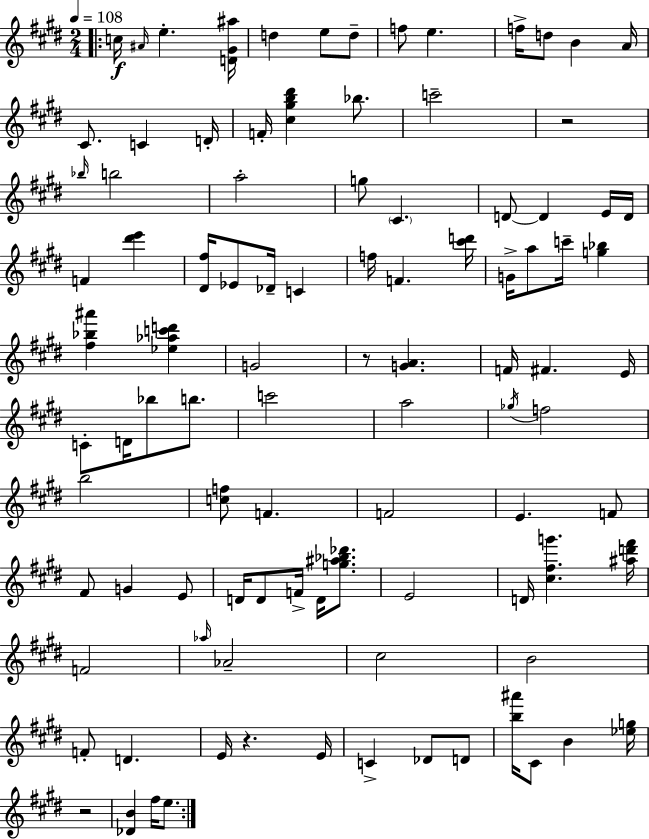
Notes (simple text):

C5/s {A#4/s} E5/q. [D4,G#4,A#5]/s D5/q E5/e D5/e F5/e E5/q. F5/s D5/e B4/q A4/s C#4/e. C4/q D4/s F4/s [C#5,G#5,B5,D#6]/q Bb5/e. C6/h R/h {Bb5/s} B5/h A5/h G5/e C#4/q. D4/e D4/q E4/s D4/s F4/q [D#6,E6]/q [D#4,F#5]/s Eb4/e Db4/s C4/q F5/s F4/q. [C#6,D6]/s G4/s A5/e C6/s [G5,Bb5]/q [F#5,Bb5,A#6]/q [Eb5,Ab5,C6,D6]/q G4/h R/e [G4,A4]/q. F4/s F#4/q. E4/s C4/e D4/s Bb5/e B5/e. C6/h A5/h {Gb5/s} F5/h B5/h [C5,F5]/e F4/q. F4/h E4/q. F4/e F#4/e G4/q E4/e D4/s D4/e F4/s D4/s [G5,A#5,Bb5,Db6]/e. E4/h D4/s [C#5,F#5,G6]/q. [A#5,D6,F#6]/s F4/h {Ab5/s} Ab4/h C#5/h B4/h F4/e D4/q. E4/s R/q. E4/s C4/q Db4/e D4/e [B5,A#6]/s C#4/e B4/q [Eb5,G5]/s R/h [Db4,B4]/q F#5/s E5/e.